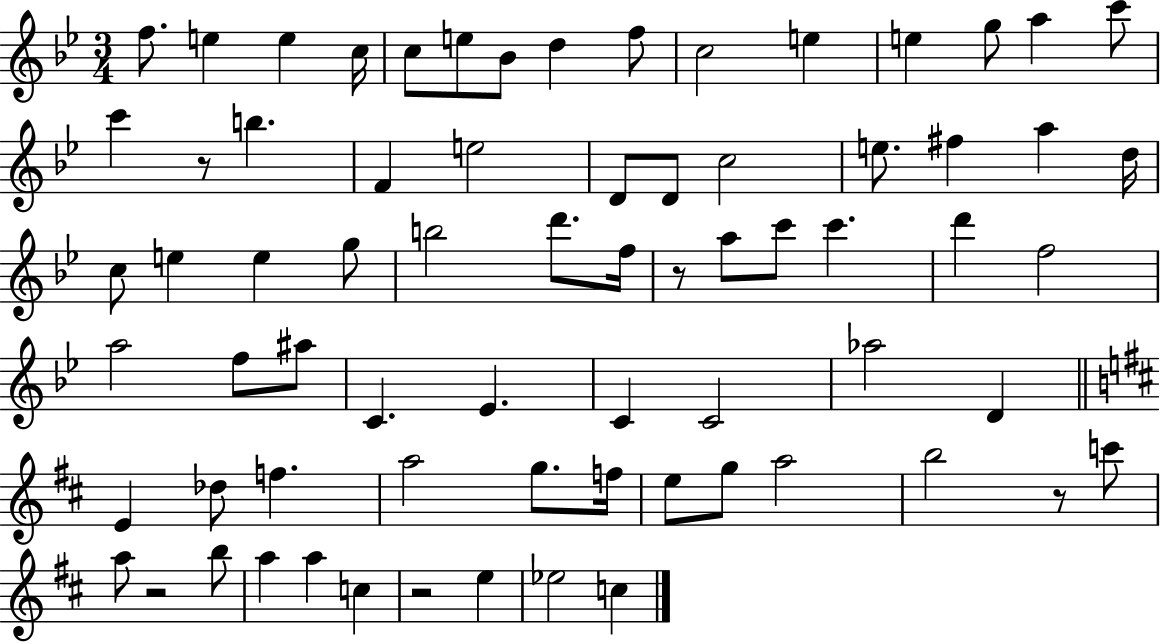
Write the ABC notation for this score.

X:1
T:
M:3/4
L:1/8
K:Bb
f3/2 =e2 =e2 c/2 | c =e B d2 f | c4 =e2 | =e2 g a2 c' |
c'2 z =b3 | F2 =e4 | D D c4 | =e3/2 ^f2 a2 d/2 |
c =e2 =e2 g | =b4 d'3/2 f/2 | z a c' c'3 | d'2 f4 |
a4 f ^a | C3 E3 | C2 C4 | _a4 D2 ||
K:D
E2 _d =f3 | a4 g3/2 =f/2 | e g a4 | b4 z =c' |
a z4 b | a2 a2 =c2 | z4 e2 | _e4 =c2 |]